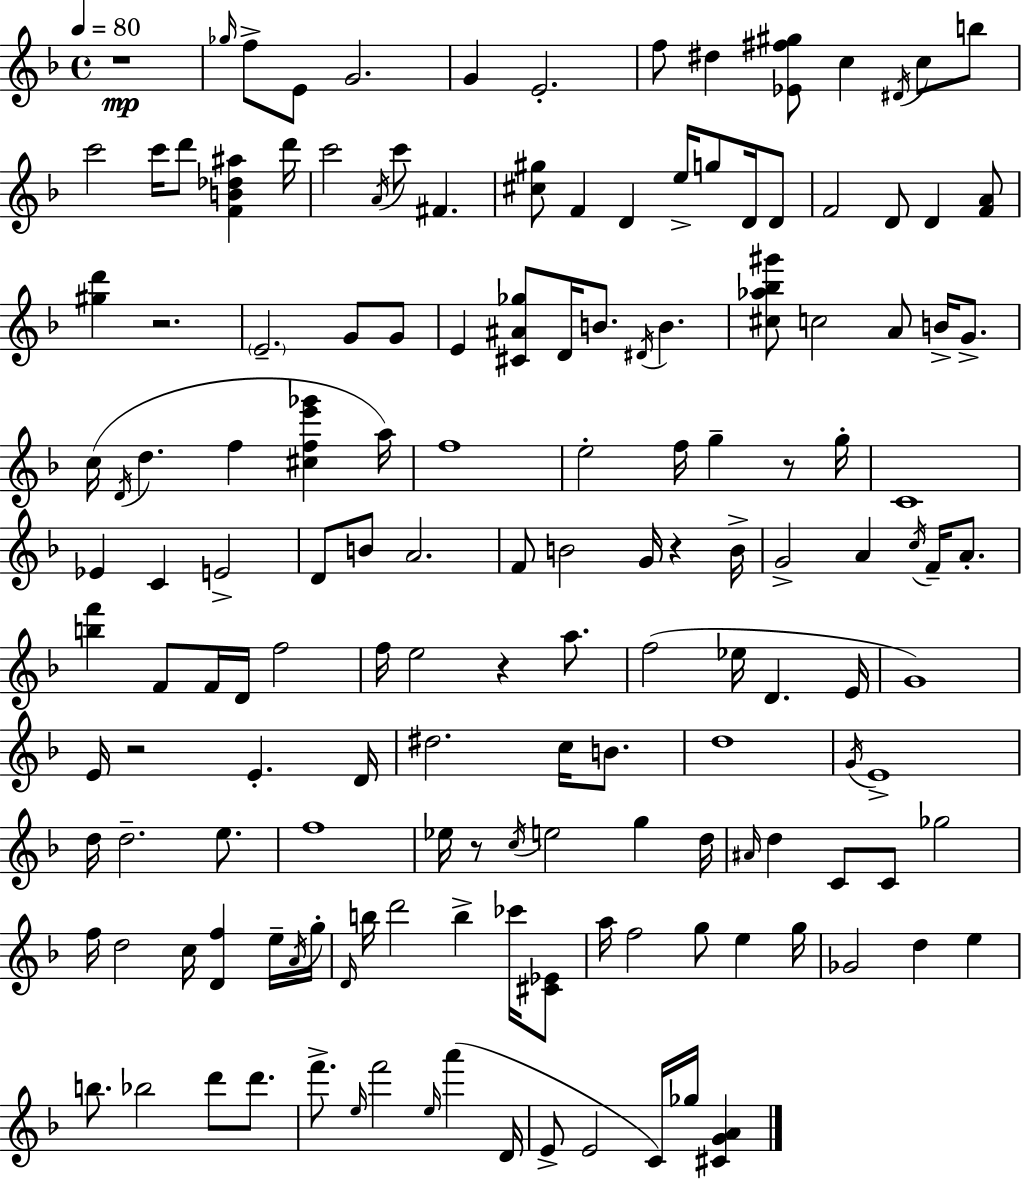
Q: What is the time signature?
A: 4/4